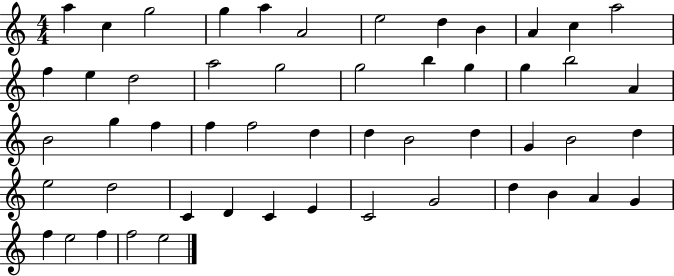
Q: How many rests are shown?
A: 0